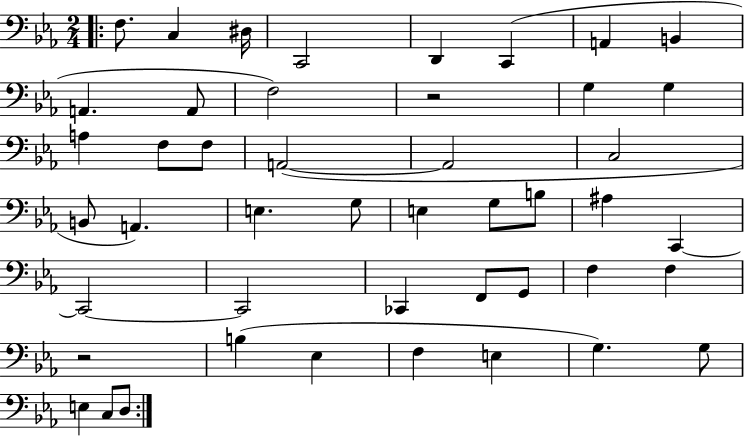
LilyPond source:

{
  \clef bass
  \numericTimeSignature
  \time 2/4
  \key ees \major
  \repeat volta 2 { \bar ".|:" f8. c4 dis16 | c,2 | d,4 c,4( | a,4 b,4 | \break a,4. a,8 | f2) | r2 | g4 g4 | \break a4 f8 f8 | a,2~( | a,2 | c2 | \break b,8 a,4.) | e4. g8 | e4 g8 b8 | ais4 c,4~ | \break c,2~ | c,2 | ces,4 f,8 g,8 | f4 f4 | \break r2 | b4( ees4 | f4 e4 | g4.) g8 | \break e4 c8 d8 | }
}